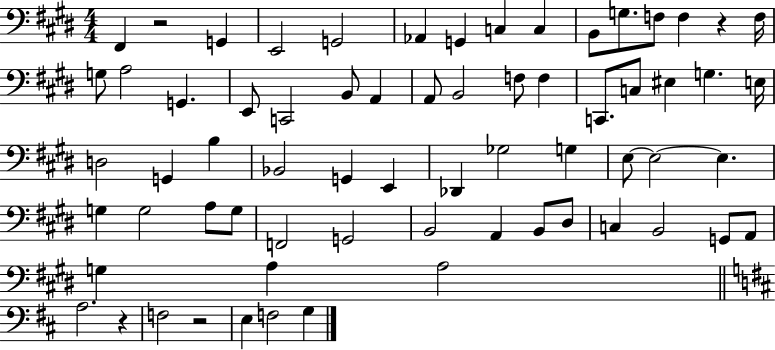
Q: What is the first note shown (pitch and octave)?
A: F#2